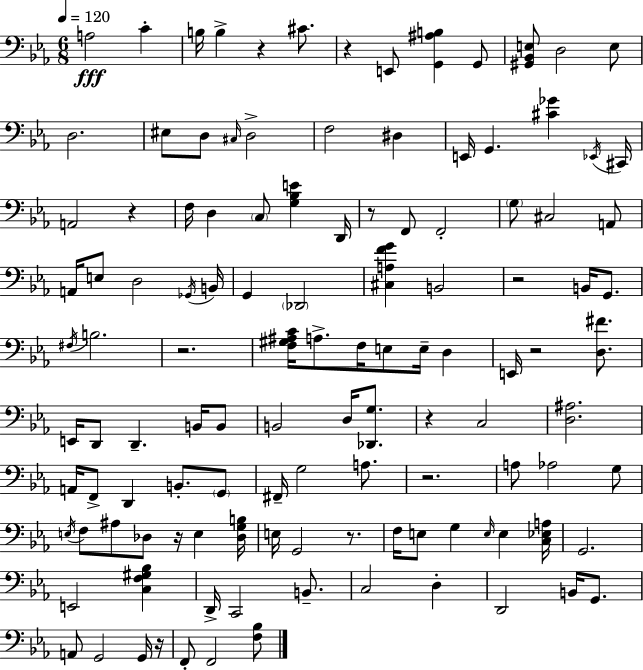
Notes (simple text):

A3/h C4/q B3/s B3/q R/q C#4/e. R/q E2/e [G2,A#3,B3]/q G2/e [G#2,Bb2,E3]/e D3/h E3/e D3/h. E#3/e D3/e {C#3/s} D3/h F3/h D#3/q E2/s G2/q. [C#4,Gb4]/q {Eb2/s} C#2/s A2/h R/q F3/s D3/q C3/e [G3,Bb3,E4]/q D2/s R/e F2/e F2/h G3/e C#3/h A2/e A2/s E3/e D3/h {Gb2/s} B2/s G2/q Db2/h [C#3,A3,F4,G4]/q B2/h R/h B2/s G2/e. {F#3/s} B3/h. R/h. [F3,G#3,A#3,C4]/s A3/e. F3/s E3/e E3/s D3/q E2/s R/h [D3,F#4]/e. E2/s D2/e D2/q. B2/s B2/e B2/h D3/s [Db2,G3]/e. R/q C3/h [D3,A#3]/h. A2/s F2/e D2/q B2/e. G2/e F#2/s G3/h A3/e. R/h. A3/e Ab3/h G3/e {E3/s} F3/e A#3/e Db3/e R/s E3/q [Db3,G3,B3]/s E3/s G2/h R/e. F3/s E3/e G3/q {E3/s} E3/q [C3,Eb3,A3]/s G2/h. E2/h [C3,F3,G#3,Bb3]/q D2/s C2/h B2/e. C3/h D3/q D2/h B2/s G2/e. A2/e G2/h G2/s R/s F2/e F2/h [F3,Bb3]/e